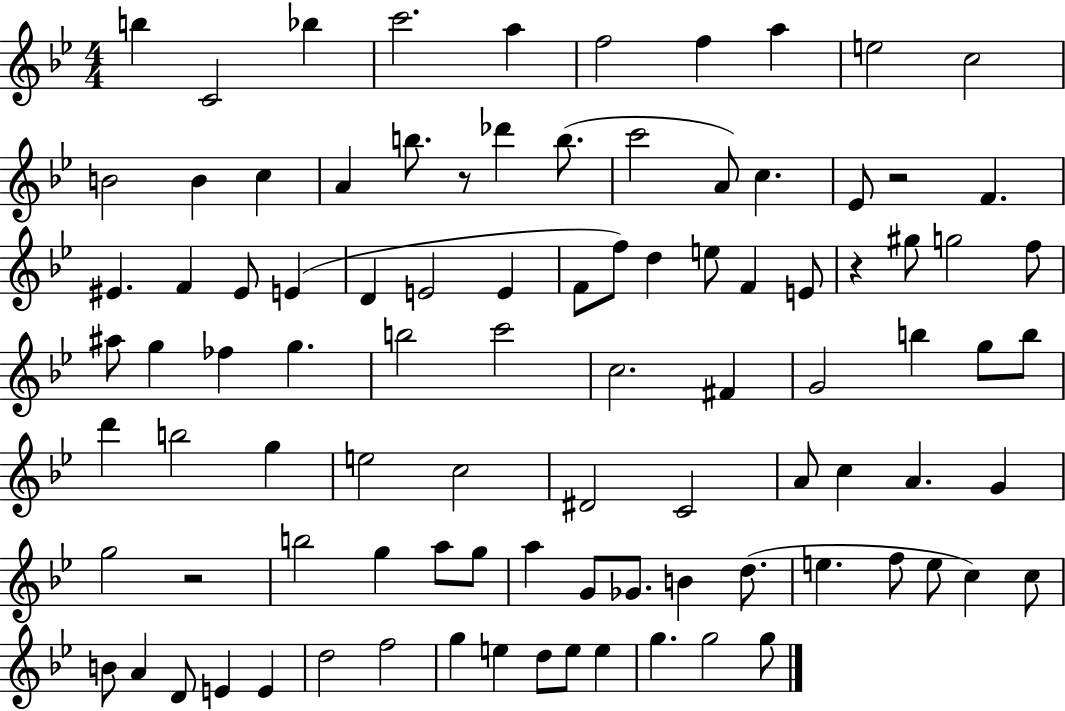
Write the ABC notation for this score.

X:1
T:
M:4/4
L:1/8
K:Bb
=b2 C4 _b2 | c'6 a2 | f4 f2 a2 | =e4 c4 |
=B4 =B2 c2 | A2 =b3/2 z _d'2 (=b3/2 | c'4 A) c3 | E z4 F3 |
^E3 F2 ^E (=E2 | D2 =E4 =E2 | F f) d2 =e F2 =E | z2 ^g =g4 f |
^a g2 _f2 g3 | =b4 c'4 | c6 ^F2 | G4 =b2 g =b |
d'2 =b4 g2 | =e4 c4 | ^D4 C4 | A c2 A3 G2 |
g4 z4 | =b4 g2 a g | a2 G _G3/2 =B2 (d3/2 | =e3 f =e c2) c |
=B A2 D =E2 =E2 | d4 f4 | g2 =e2 d =e =e2 | g3 g4 g |]